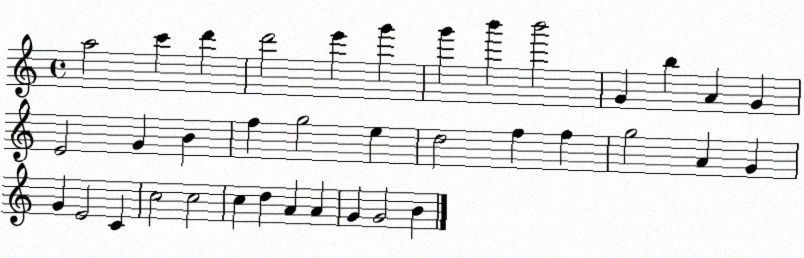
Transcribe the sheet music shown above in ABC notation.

X:1
T:
M:C
L:1/8
K:C
a4 c'2 d'2 | d'4 e'2 g'2 | g'2 b'2 b'4 | G2 b2 A2 G2 |
E4 G2 B2 | f2 g4 e2 | d4 f2 f2 | g4 A2 G2 |
G2 E4 C2 | c4 c4 | c2 d2 A2 A2 | G2 G4 B2 |]